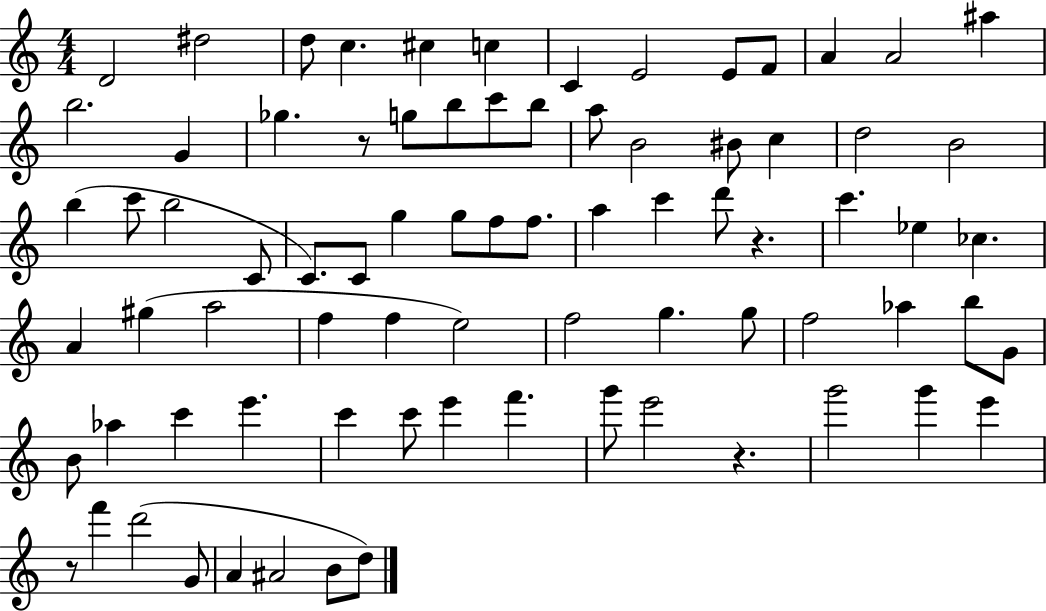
{
  \clef treble
  \numericTimeSignature
  \time 4/4
  \key c \major
  d'2 dis''2 | d''8 c''4. cis''4 c''4 | c'4 e'2 e'8 f'8 | a'4 a'2 ais''4 | \break b''2. g'4 | ges''4. r8 g''8 b''8 c'''8 b''8 | a''8 b'2 bis'8 c''4 | d''2 b'2 | \break b''4( c'''8 b''2 c'8 | c'8.) c'8 g''4 g''8 f''8 f''8. | a''4 c'''4 d'''8 r4. | c'''4. ees''4 ces''4. | \break a'4 gis''4( a''2 | f''4 f''4 e''2) | f''2 g''4. g''8 | f''2 aes''4 b''8 g'8 | \break b'8 aes''4 c'''4 e'''4. | c'''4 c'''8 e'''4 f'''4. | g'''8 e'''2 r4. | g'''2 g'''4 e'''4 | \break r8 f'''4 d'''2( g'8 | a'4 ais'2 b'8 d''8) | \bar "|."
}